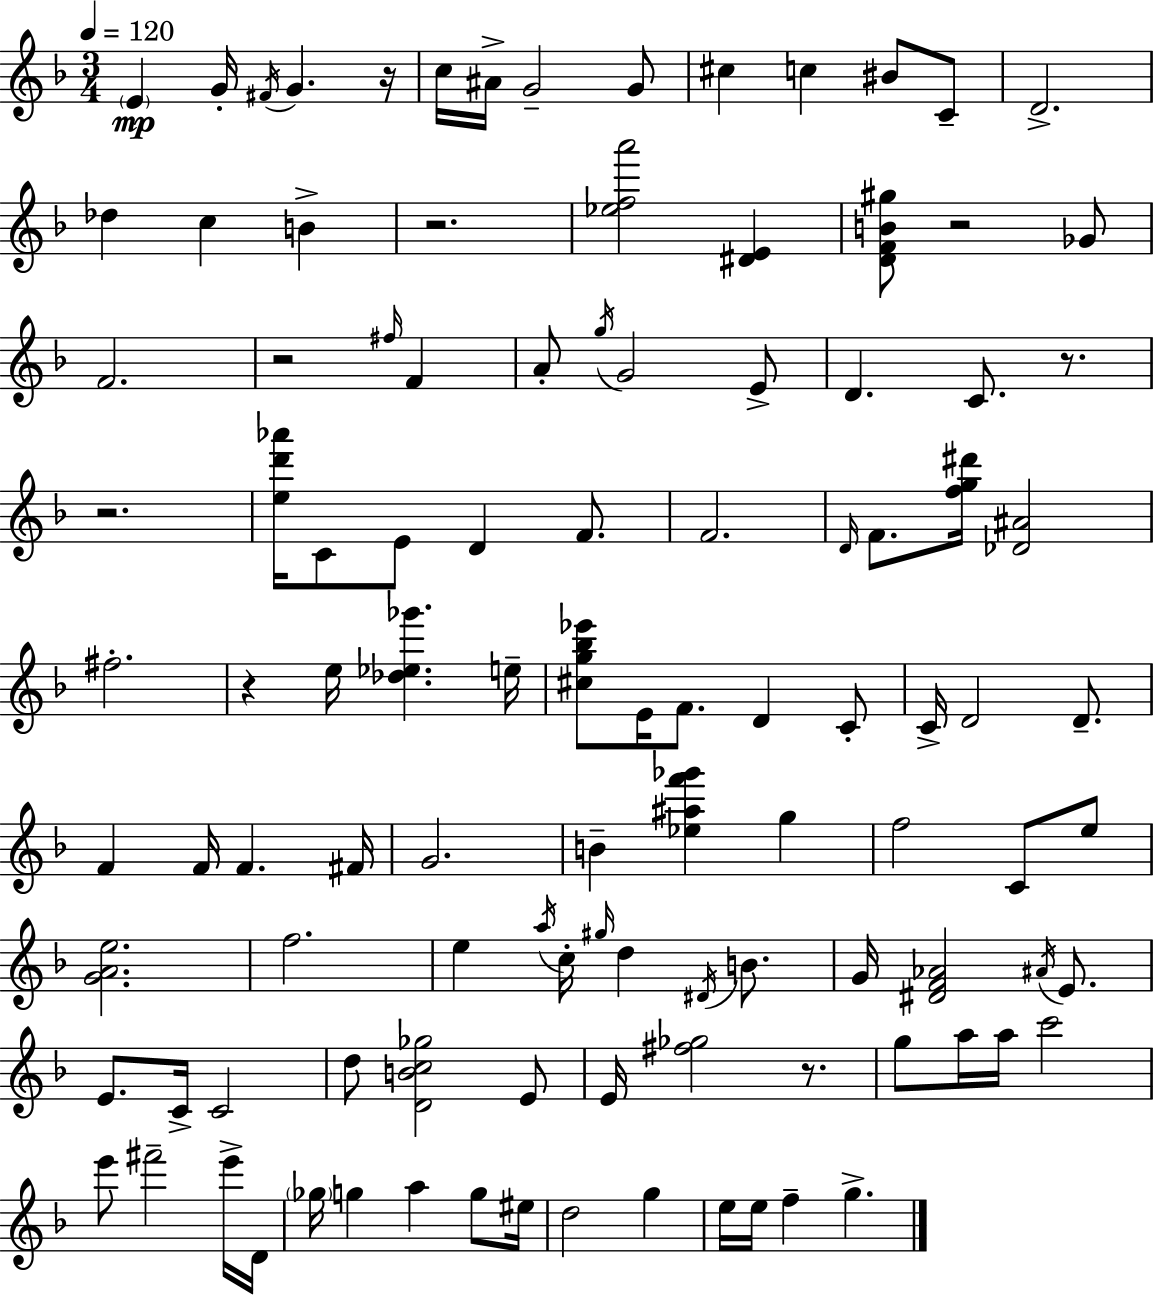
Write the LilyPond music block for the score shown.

{
  \clef treble
  \numericTimeSignature
  \time 3/4
  \key f \major
  \tempo 4 = 120
  \parenthesize e'4\mp g'16-. \acciaccatura { fis'16 } g'4. r16 | c''16 ais'16-> g'2-- g'8 | cis''4 c''4 bis'8 c'8-- | d'2.-> | \break des''4 c''4 b'4-> | r2. | <ees'' f'' a'''>2 <dis' e'>4 | <d' f' b' gis''>8 r2 ges'8 | \break f'2. | r2 \grace { fis''16 } f'4 | a'8-. \acciaccatura { g''16 } g'2 e'8-> | d'4. c'8. r8. | \break r2. | <e'' d''' aes'''>16 c'8 e'8 d'4 f'8. | f'2. | \grace { d'16 } f'8. <f'' g'' dis'''>16 <des' ais'>2 | \break fis''2.-. | r4 e''16 <des'' ees'' ges'''>4. e''16-- | <cis'' g'' bes'' ees'''>8 e'16 f'8. d'4 c'8-. | c'16-> d'2 d'8.-- | \break f'4 f'16 f'4. fis'16 | g'2. | b'4-- <ees'' ais'' f''' ges'''>4 g''4 | f''2 c'8 e''8 | \break <g' a' e''>2. | f''2. | e''4 \acciaccatura { a''16 } c''16-. \grace { gis''16 } d''4 \acciaccatura { dis'16 } b'8. | g'16 <dis' f' aes'>2 \acciaccatura { ais'16 } e'8. | \break e'8. c'16-> c'2 | d''8 <d' b' c'' ges''>2 e'8 | e'16 <fis'' ges''>2 r8. | g''8 a''16 a''16 c'''2 | \break e'''8 fis'''2-- e'''16-> d'16 | \parenthesize ges''16 g''4 a''4 g''8 eis''16 | d''2 g''4 | e''16 e''16 f''4-- g''4.-> | \break \bar "|."
}